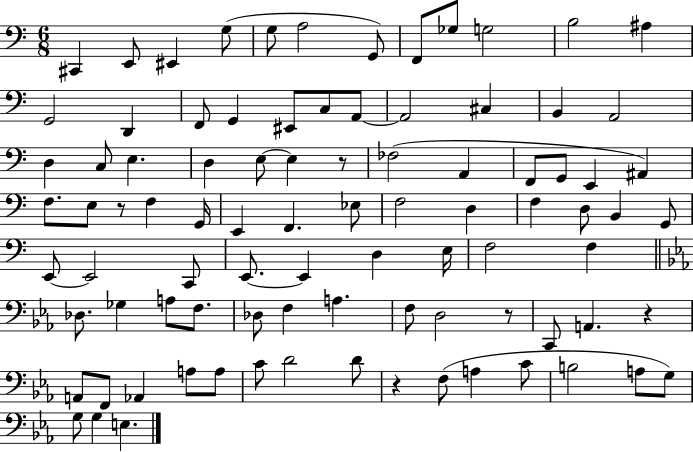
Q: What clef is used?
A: bass